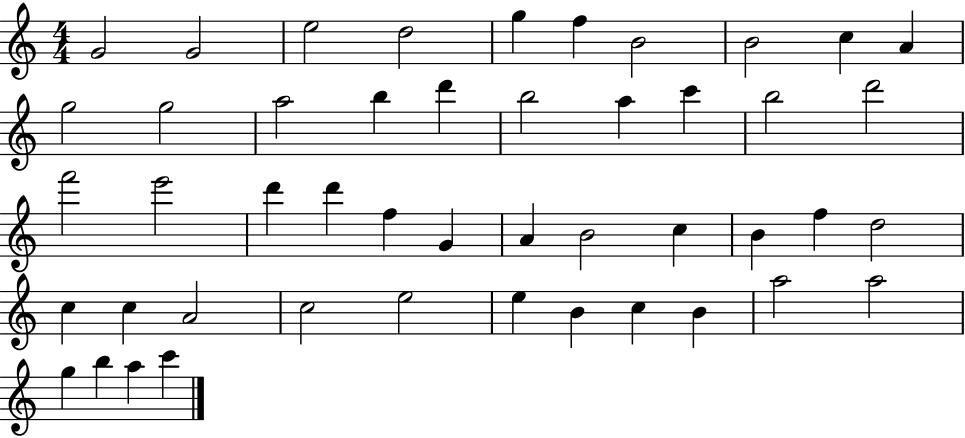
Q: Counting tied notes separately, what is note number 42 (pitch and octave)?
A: A5